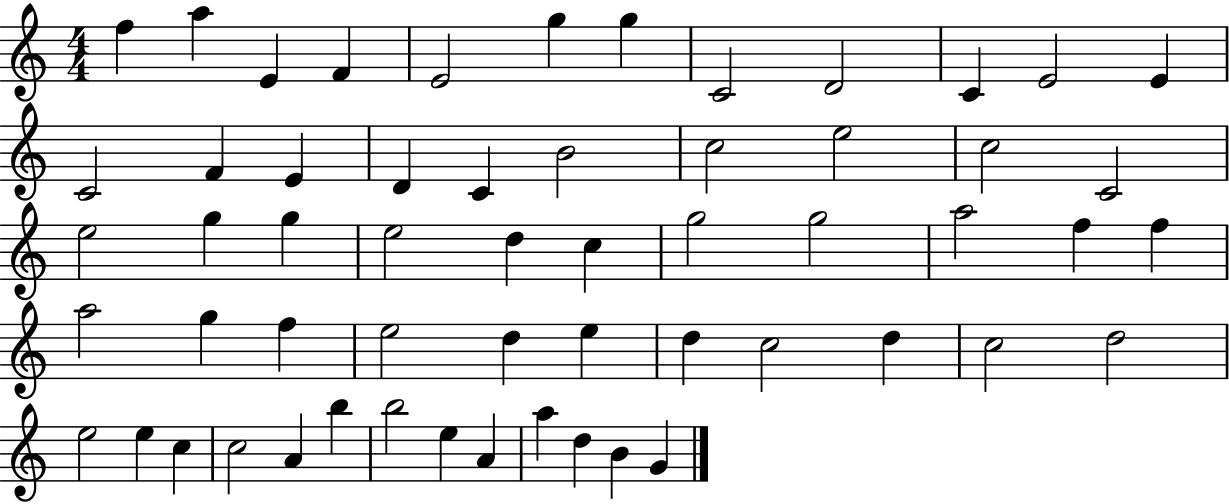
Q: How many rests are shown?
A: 0